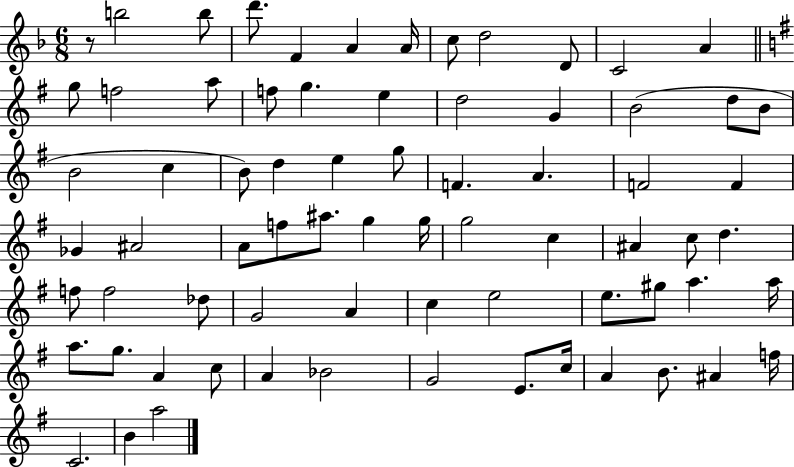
R/e B5/h B5/e D6/e. F4/q A4/q A4/s C5/e D5/h D4/e C4/h A4/q G5/e F5/h A5/e F5/e G5/q. E5/q D5/h G4/q B4/h D5/e B4/e B4/h C5/q B4/e D5/q E5/q G5/e F4/q. A4/q. F4/h F4/q Gb4/q A#4/h A4/e F5/e A#5/e. G5/q G5/s G5/h C5/q A#4/q C5/e D5/q. F5/e F5/h Db5/e G4/h A4/q C5/q E5/h E5/e. G#5/e A5/q. A5/s A5/e. G5/e. A4/q C5/e A4/q Bb4/h G4/h E4/e. C5/s A4/q B4/e. A#4/q F5/s C4/h. B4/q A5/h